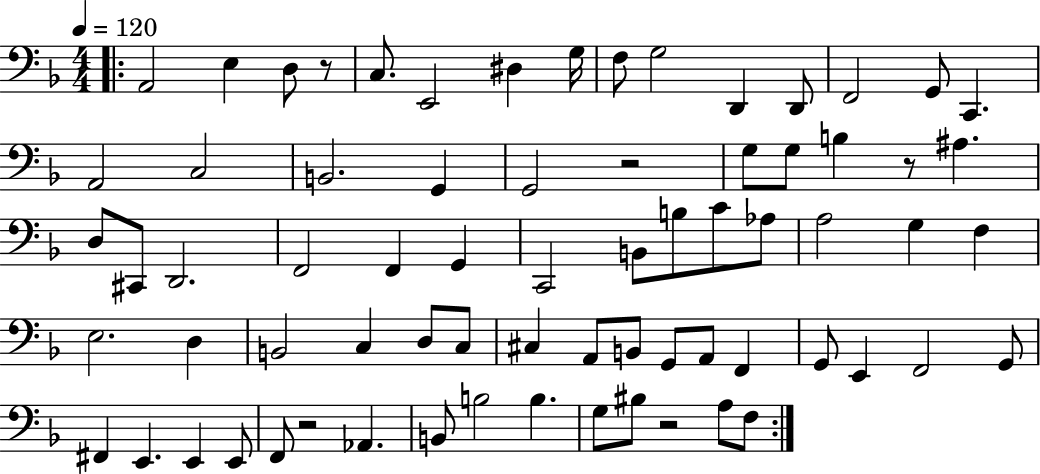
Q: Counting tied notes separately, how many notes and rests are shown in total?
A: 71